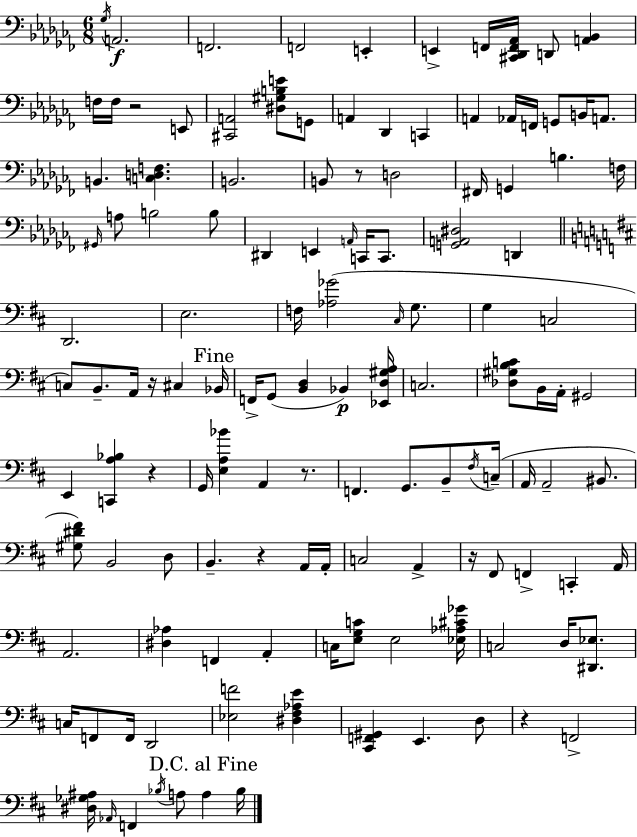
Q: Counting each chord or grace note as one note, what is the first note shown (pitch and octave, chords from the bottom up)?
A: Gb3